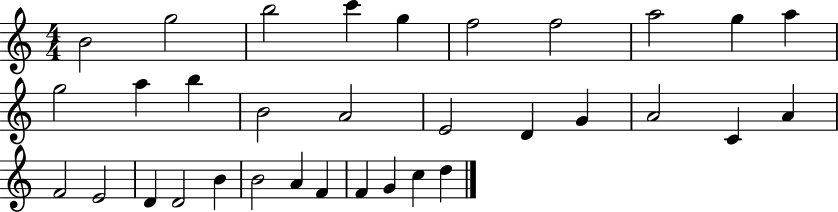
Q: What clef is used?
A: treble